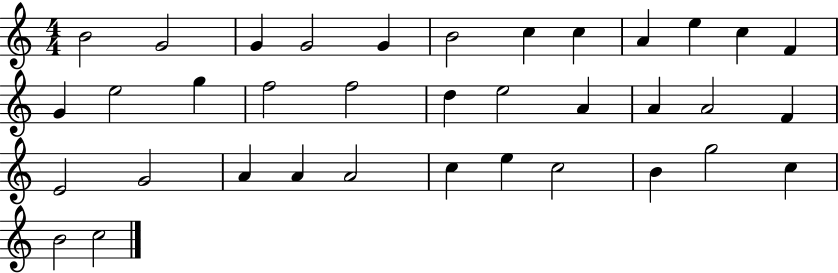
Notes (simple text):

B4/h G4/h G4/q G4/h G4/q B4/h C5/q C5/q A4/q E5/q C5/q F4/q G4/q E5/h G5/q F5/h F5/h D5/q E5/h A4/q A4/q A4/h F4/q E4/h G4/h A4/q A4/q A4/h C5/q E5/q C5/h B4/q G5/h C5/q B4/h C5/h